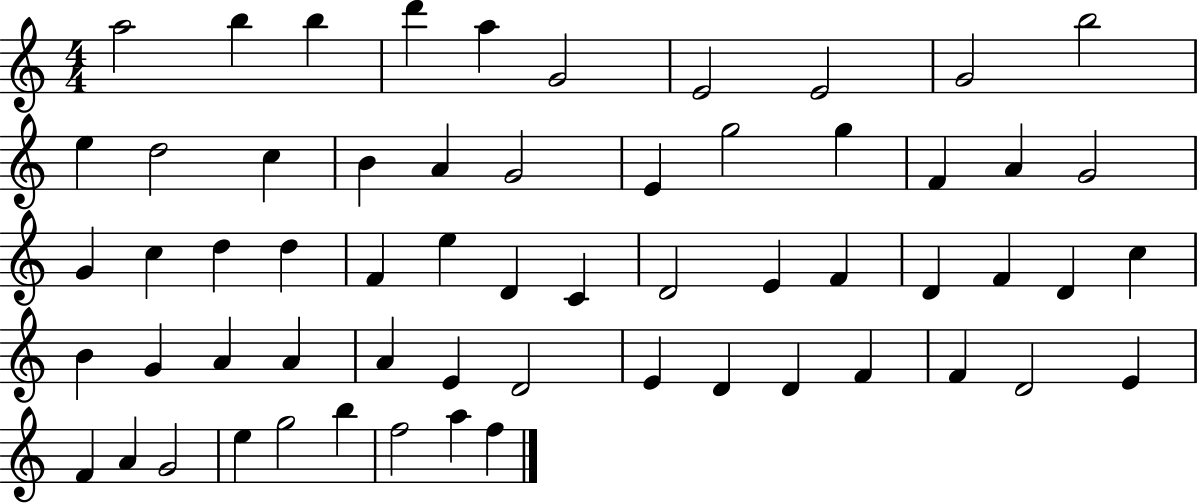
A5/h B5/q B5/q D6/q A5/q G4/h E4/h E4/h G4/h B5/h E5/q D5/h C5/q B4/q A4/q G4/h E4/q G5/h G5/q F4/q A4/q G4/h G4/q C5/q D5/q D5/q F4/q E5/q D4/q C4/q D4/h E4/q F4/q D4/q F4/q D4/q C5/q B4/q G4/q A4/q A4/q A4/q E4/q D4/h E4/q D4/q D4/q F4/q F4/q D4/h E4/q F4/q A4/q G4/h E5/q G5/h B5/q F5/h A5/q F5/q